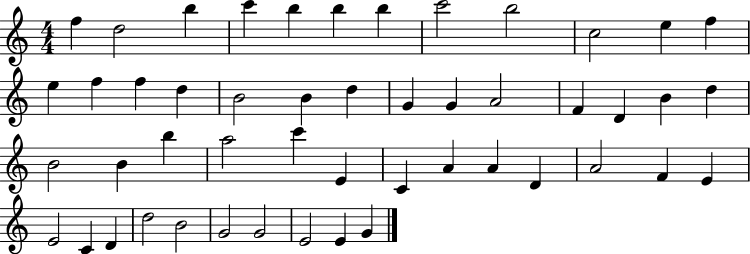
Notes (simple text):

F5/q D5/h B5/q C6/q B5/q B5/q B5/q C6/h B5/h C5/h E5/q F5/q E5/q F5/q F5/q D5/q B4/h B4/q D5/q G4/q G4/q A4/h F4/q D4/q B4/q D5/q B4/h B4/q B5/q A5/h C6/q E4/q C4/q A4/q A4/q D4/q A4/h F4/q E4/q E4/h C4/q D4/q D5/h B4/h G4/h G4/h E4/h E4/q G4/q